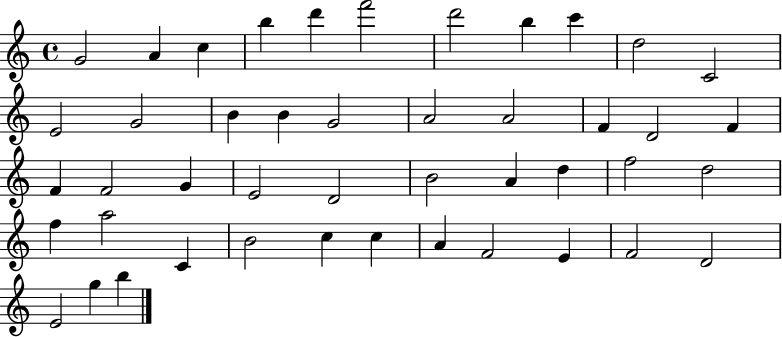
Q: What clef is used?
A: treble